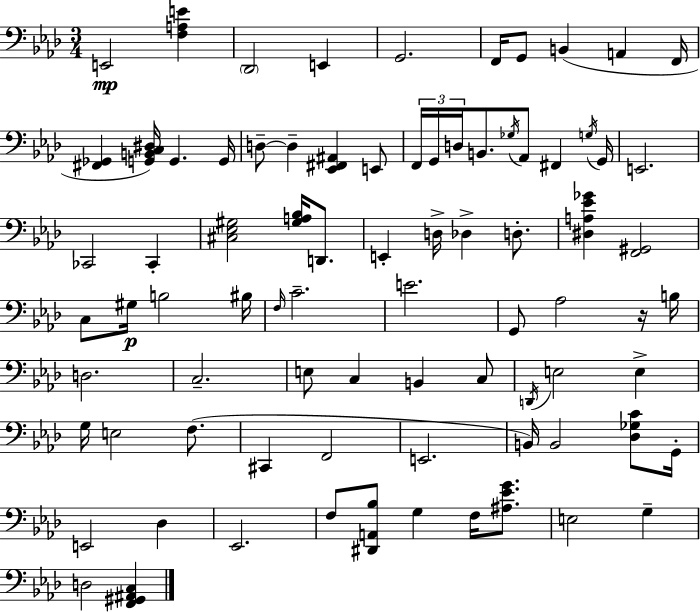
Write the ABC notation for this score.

X:1
T:
M:3/4
L:1/8
K:Fm clef=bass
!mp!=E,,4 [F,=A,=E]2 | D,,4 =E,,2 | G,,6 | F,,/2 G,, (=B,,2 =A,,2 F,,/2 |
[^F,,_G,,]2 [=G,,=B,,C,^D,]/2) =G,,3 =G,,/2 | !tenuto!=D,- !tenuto!=D,2 [E,,^F,,^A,,]2 =E,, | (3F,,/2 G,,/2 =D,/2 =B,,3/2 {/_G,/2} A,, ^F,,2 {/=G,/2} =G,,/2 | =E,,6 |
_C,,4 ._C,,2 | [^C,E,^G,]4 [^G,=A,B,]/2 =D,,3/2 | .=E,,2 !accent!=D,/2 !accent!_D,2 .=D,3/2 | [^D,=A,E_G]2 [F,,^G,,]4 |
C, !p!^G,/2 =B,4 ^B,/2 | {F,/2} !tenuto!C6 | =E6 | G,, A,4 z/2 =B,/2 |
=D,6 | !tenuto!C,6 | =E, C,2 =B,,2 C, | {/=D,,/2} =E,4 !accent!=E,2 |
G,/2 =E,4 (F,3/2 | ^C,,2 F,,4 | =E,,6 | =B,,/2) =B,,4 [D,_G,C] .=G,,/2 |
=E,,4 D,2 | E,,6 | F, [^D,,=A,,B,] G,2 F,/2 [^A,EG]3/2 | =E,4 !tenuto!G,2 |
=D,4 [F,,^G,,^A,,C,]2 |]